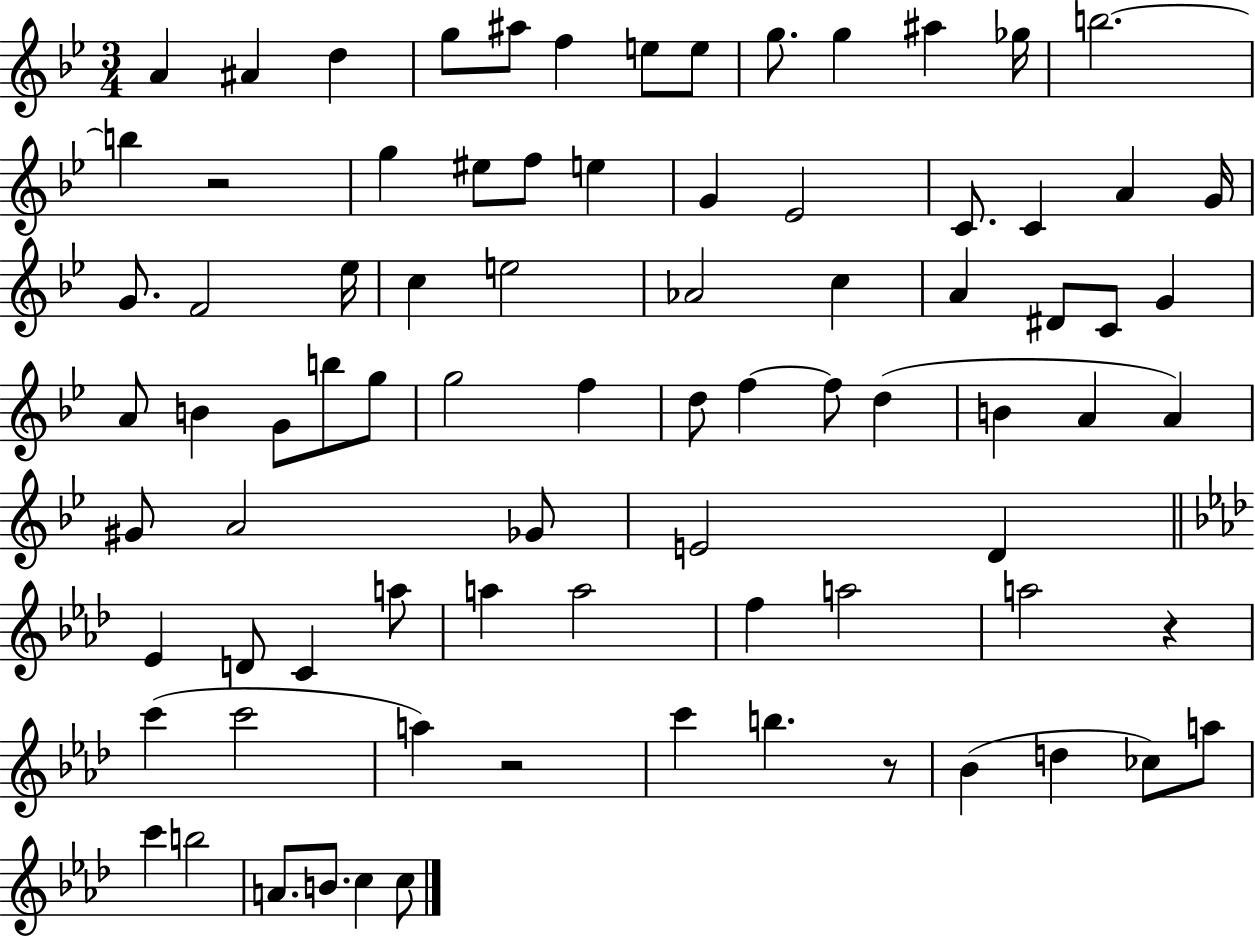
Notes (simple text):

A4/q A#4/q D5/q G5/e A#5/e F5/q E5/e E5/e G5/e. G5/q A#5/q Gb5/s B5/h. B5/q R/h G5/q E#5/e F5/e E5/q G4/q Eb4/h C4/e. C4/q A4/q G4/s G4/e. F4/h Eb5/s C5/q E5/h Ab4/h C5/q A4/q D#4/e C4/e G4/q A4/e B4/q G4/e B5/e G5/e G5/h F5/q D5/e F5/q F5/e D5/q B4/q A4/q A4/q G#4/e A4/h Gb4/e E4/h D4/q Eb4/q D4/e C4/q A5/e A5/q A5/h F5/q A5/h A5/h R/q C6/q C6/h A5/q R/h C6/q B5/q. R/e Bb4/q D5/q Cb5/e A5/e C6/q B5/h A4/e. B4/e. C5/q C5/e